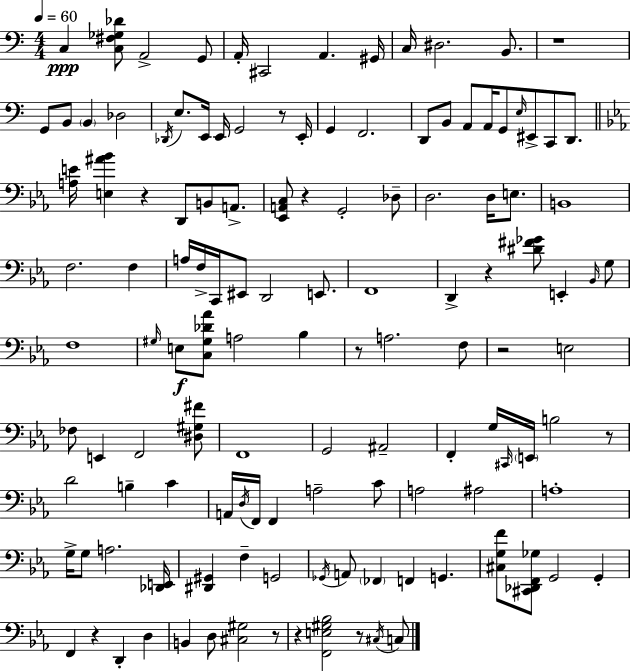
{
  \clef bass
  \numericTimeSignature
  \time 4/4
  \key a \minor
  \tempo 4 = 60
  c4\ppp <c fis ges des'>8 a,2-> g,8 | a,16-. cis,2 a,4. gis,16 | c16 dis2. b,8. | r1 | \break g,8 b,8 \parenthesize b,4 des2 | \acciaccatura { des,16 } e8. e,16 e,16 g,2 r8 e,16-. | g,4 f,2. | d,8 b,8 a,8 a,16 g,8 \grace { e16 } eis,8-> c,8 d,8. | \break \bar "||" \break \key ees \major <a e'>16 <e ais' bes'>4 r4 d,8 b,8 a,8.-> | <ees, a, c>8 r4 g,2-. des8-- | d2. d16 e8. | b,1 | \break f2. f4 | a16 f16-> c,16 eis,8 d,2 e,8. | f,1 | d,4-> r4 <dis' fis' ges'>8 e,4-. \grace { bes,16 } g8 | \break f1 | \grace { gis16 }\f e8 <c gis des' aes'>8 a2 bes4 | r8 a2. f8 | r2 e2 | \break fes8 e,4 f,2 <dis gis fis'>8 | f,1 | g,2 ais,2-- | f,4-. g16 \grace { cis,16 } \parenthesize e,16 b2 r8 | \break d'2 b4-- c'4 | a,16 \acciaccatura { d16 } f,16 f,4 a2-- c'8 | a2 ais2 | a1-. | \break g16-> g8 a2. <des, e,>16 | <dis, gis,>4 f4-- g,2 | \acciaccatura { ges,16 } a,8 \parenthesize fes,4 f,4 g,4. | <cis g f'>8 <cis, des, f, ges>8 g,2 g,4-. | \break f,4 r4 d,4-. d4 | b,4 d8 <cis gis>2 r8 | r4 <f, e gis bes>2 r8 \acciaccatura { cis16 } c8 | \bar "|."
}